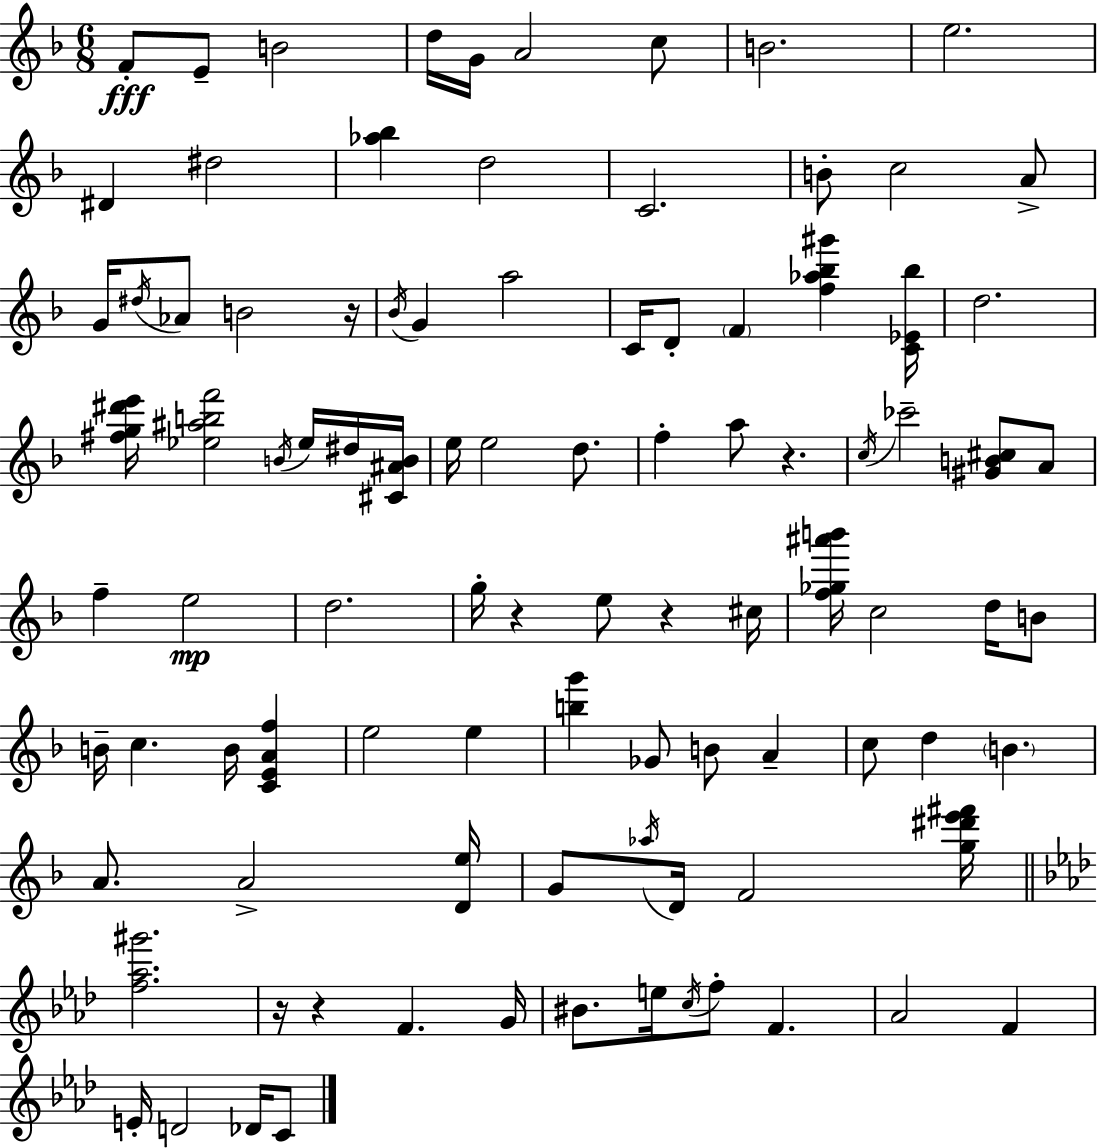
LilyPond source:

{
  \clef treble
  \numericTimeSignature
  \time 6/8
  \key d \minor
  f'8-.\fff e'8-- b'2 | d''16 g'16 a'2 c''8 | b'2. | e''2. | \break dis'4 dis''2 | <aes'' bes''>4 d''2 | c'2. | b'8-. c''2 a'8-> | \break g'16 \acciaccatura { dis''16 } aes'8 b'2 r16 | \acciaccatura { bes'16 } g'4 a''2 | c'16 d'8-. \parenthesize f'4 <f'' aes'' bes'' gis'''>4 <c' ees' bes''>16 | d''2. | \break <fis'' g'' dis''' e'''>16 <ees'' ais'' b'' f'''>2 \acciaccatura { b'16 } ees''16 dis''16 <cis' ais' b'>16 | e''16 e''2 d''8. | f''4-. a''8 r4. | \acciaccatura { c''16 } ces'''2-- <gis' b' cis''>8 a'8 | \break f''4-- e''2\mp | d''2. | g''16-. r4 e''8 r4 cis''16 | <f'' ges'' ais''' b'''>16 c''2 d''16 b'8 | \break b'16-- c''4. b'16 <c' e' a' f''>4 | e''2 e''4 | <b'' g'''>4 ges'8 b'8 a'4-- | c''8 d''4 \parenthesize b'4. | \break a'8. a'2-> <d' e''>16 | g'8 \acciaccatura { aes''16 } d'16 f'2 <g'' dis''' e''' fis'''>16 | \bar "||" \break \key aes \major <f'' aes'' gis'''>2. | r16 r4 f'4. g'16 | bis'8. e''16 \acciaccatura { c''16 } f''8-. f'4. | aes'2 f'4 | \break e'16-. d'2 des'16 c'8 | \bar "|."
}